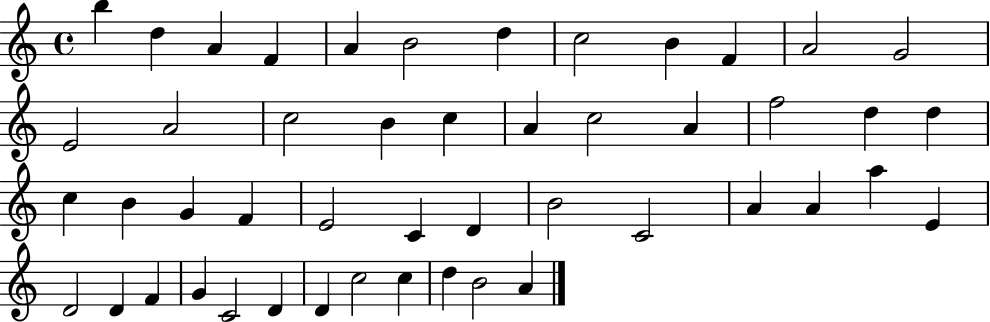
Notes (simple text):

B5/q D5/q A4/q F4/q A4/q B4/h D5/q C5/h B4/q F4/q A4/h G4/h E4/h A4/h C5/h B4/q C5/q A4/q C5/h A4/q F5/h D5/q D5/q C5/q B4/q G4/q F4/q E4/h C4/q D4/q B4/h C4/h A4/q A4/q A5/q E4/q D4/h D4/q F4/q G4/q C4/h D4/q D4/q C5/h C5/q D5/q B4/h A4/q